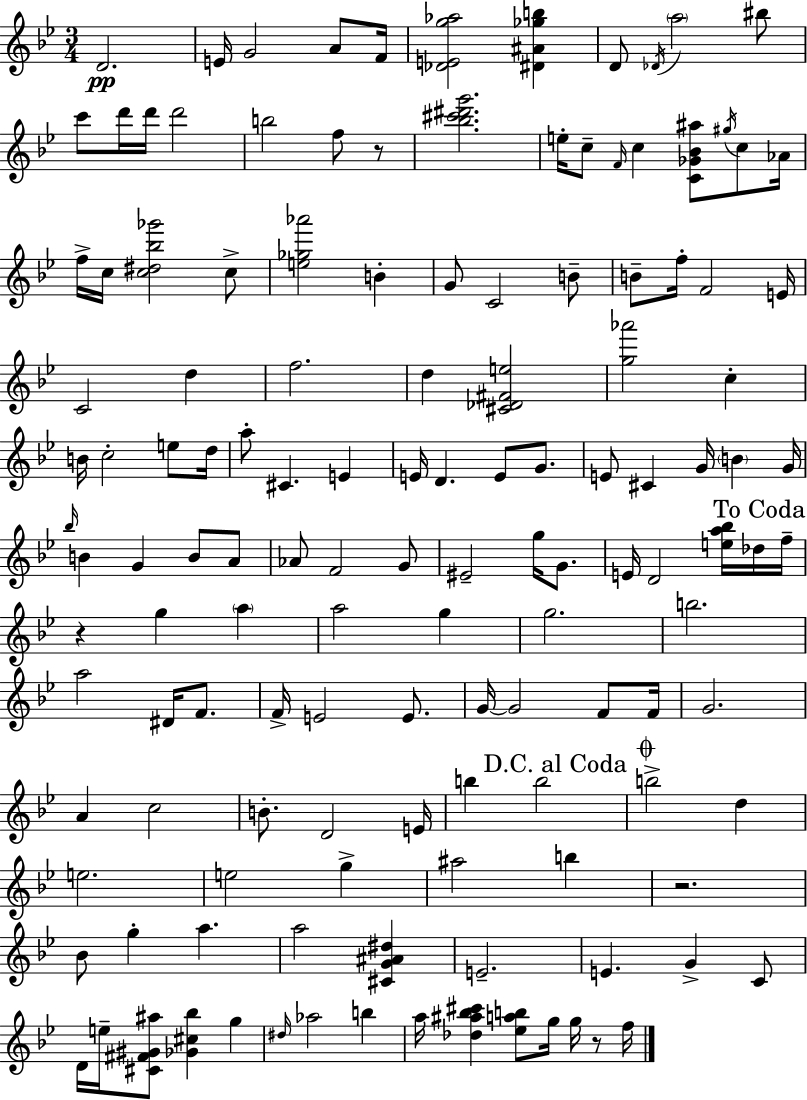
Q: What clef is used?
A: treble